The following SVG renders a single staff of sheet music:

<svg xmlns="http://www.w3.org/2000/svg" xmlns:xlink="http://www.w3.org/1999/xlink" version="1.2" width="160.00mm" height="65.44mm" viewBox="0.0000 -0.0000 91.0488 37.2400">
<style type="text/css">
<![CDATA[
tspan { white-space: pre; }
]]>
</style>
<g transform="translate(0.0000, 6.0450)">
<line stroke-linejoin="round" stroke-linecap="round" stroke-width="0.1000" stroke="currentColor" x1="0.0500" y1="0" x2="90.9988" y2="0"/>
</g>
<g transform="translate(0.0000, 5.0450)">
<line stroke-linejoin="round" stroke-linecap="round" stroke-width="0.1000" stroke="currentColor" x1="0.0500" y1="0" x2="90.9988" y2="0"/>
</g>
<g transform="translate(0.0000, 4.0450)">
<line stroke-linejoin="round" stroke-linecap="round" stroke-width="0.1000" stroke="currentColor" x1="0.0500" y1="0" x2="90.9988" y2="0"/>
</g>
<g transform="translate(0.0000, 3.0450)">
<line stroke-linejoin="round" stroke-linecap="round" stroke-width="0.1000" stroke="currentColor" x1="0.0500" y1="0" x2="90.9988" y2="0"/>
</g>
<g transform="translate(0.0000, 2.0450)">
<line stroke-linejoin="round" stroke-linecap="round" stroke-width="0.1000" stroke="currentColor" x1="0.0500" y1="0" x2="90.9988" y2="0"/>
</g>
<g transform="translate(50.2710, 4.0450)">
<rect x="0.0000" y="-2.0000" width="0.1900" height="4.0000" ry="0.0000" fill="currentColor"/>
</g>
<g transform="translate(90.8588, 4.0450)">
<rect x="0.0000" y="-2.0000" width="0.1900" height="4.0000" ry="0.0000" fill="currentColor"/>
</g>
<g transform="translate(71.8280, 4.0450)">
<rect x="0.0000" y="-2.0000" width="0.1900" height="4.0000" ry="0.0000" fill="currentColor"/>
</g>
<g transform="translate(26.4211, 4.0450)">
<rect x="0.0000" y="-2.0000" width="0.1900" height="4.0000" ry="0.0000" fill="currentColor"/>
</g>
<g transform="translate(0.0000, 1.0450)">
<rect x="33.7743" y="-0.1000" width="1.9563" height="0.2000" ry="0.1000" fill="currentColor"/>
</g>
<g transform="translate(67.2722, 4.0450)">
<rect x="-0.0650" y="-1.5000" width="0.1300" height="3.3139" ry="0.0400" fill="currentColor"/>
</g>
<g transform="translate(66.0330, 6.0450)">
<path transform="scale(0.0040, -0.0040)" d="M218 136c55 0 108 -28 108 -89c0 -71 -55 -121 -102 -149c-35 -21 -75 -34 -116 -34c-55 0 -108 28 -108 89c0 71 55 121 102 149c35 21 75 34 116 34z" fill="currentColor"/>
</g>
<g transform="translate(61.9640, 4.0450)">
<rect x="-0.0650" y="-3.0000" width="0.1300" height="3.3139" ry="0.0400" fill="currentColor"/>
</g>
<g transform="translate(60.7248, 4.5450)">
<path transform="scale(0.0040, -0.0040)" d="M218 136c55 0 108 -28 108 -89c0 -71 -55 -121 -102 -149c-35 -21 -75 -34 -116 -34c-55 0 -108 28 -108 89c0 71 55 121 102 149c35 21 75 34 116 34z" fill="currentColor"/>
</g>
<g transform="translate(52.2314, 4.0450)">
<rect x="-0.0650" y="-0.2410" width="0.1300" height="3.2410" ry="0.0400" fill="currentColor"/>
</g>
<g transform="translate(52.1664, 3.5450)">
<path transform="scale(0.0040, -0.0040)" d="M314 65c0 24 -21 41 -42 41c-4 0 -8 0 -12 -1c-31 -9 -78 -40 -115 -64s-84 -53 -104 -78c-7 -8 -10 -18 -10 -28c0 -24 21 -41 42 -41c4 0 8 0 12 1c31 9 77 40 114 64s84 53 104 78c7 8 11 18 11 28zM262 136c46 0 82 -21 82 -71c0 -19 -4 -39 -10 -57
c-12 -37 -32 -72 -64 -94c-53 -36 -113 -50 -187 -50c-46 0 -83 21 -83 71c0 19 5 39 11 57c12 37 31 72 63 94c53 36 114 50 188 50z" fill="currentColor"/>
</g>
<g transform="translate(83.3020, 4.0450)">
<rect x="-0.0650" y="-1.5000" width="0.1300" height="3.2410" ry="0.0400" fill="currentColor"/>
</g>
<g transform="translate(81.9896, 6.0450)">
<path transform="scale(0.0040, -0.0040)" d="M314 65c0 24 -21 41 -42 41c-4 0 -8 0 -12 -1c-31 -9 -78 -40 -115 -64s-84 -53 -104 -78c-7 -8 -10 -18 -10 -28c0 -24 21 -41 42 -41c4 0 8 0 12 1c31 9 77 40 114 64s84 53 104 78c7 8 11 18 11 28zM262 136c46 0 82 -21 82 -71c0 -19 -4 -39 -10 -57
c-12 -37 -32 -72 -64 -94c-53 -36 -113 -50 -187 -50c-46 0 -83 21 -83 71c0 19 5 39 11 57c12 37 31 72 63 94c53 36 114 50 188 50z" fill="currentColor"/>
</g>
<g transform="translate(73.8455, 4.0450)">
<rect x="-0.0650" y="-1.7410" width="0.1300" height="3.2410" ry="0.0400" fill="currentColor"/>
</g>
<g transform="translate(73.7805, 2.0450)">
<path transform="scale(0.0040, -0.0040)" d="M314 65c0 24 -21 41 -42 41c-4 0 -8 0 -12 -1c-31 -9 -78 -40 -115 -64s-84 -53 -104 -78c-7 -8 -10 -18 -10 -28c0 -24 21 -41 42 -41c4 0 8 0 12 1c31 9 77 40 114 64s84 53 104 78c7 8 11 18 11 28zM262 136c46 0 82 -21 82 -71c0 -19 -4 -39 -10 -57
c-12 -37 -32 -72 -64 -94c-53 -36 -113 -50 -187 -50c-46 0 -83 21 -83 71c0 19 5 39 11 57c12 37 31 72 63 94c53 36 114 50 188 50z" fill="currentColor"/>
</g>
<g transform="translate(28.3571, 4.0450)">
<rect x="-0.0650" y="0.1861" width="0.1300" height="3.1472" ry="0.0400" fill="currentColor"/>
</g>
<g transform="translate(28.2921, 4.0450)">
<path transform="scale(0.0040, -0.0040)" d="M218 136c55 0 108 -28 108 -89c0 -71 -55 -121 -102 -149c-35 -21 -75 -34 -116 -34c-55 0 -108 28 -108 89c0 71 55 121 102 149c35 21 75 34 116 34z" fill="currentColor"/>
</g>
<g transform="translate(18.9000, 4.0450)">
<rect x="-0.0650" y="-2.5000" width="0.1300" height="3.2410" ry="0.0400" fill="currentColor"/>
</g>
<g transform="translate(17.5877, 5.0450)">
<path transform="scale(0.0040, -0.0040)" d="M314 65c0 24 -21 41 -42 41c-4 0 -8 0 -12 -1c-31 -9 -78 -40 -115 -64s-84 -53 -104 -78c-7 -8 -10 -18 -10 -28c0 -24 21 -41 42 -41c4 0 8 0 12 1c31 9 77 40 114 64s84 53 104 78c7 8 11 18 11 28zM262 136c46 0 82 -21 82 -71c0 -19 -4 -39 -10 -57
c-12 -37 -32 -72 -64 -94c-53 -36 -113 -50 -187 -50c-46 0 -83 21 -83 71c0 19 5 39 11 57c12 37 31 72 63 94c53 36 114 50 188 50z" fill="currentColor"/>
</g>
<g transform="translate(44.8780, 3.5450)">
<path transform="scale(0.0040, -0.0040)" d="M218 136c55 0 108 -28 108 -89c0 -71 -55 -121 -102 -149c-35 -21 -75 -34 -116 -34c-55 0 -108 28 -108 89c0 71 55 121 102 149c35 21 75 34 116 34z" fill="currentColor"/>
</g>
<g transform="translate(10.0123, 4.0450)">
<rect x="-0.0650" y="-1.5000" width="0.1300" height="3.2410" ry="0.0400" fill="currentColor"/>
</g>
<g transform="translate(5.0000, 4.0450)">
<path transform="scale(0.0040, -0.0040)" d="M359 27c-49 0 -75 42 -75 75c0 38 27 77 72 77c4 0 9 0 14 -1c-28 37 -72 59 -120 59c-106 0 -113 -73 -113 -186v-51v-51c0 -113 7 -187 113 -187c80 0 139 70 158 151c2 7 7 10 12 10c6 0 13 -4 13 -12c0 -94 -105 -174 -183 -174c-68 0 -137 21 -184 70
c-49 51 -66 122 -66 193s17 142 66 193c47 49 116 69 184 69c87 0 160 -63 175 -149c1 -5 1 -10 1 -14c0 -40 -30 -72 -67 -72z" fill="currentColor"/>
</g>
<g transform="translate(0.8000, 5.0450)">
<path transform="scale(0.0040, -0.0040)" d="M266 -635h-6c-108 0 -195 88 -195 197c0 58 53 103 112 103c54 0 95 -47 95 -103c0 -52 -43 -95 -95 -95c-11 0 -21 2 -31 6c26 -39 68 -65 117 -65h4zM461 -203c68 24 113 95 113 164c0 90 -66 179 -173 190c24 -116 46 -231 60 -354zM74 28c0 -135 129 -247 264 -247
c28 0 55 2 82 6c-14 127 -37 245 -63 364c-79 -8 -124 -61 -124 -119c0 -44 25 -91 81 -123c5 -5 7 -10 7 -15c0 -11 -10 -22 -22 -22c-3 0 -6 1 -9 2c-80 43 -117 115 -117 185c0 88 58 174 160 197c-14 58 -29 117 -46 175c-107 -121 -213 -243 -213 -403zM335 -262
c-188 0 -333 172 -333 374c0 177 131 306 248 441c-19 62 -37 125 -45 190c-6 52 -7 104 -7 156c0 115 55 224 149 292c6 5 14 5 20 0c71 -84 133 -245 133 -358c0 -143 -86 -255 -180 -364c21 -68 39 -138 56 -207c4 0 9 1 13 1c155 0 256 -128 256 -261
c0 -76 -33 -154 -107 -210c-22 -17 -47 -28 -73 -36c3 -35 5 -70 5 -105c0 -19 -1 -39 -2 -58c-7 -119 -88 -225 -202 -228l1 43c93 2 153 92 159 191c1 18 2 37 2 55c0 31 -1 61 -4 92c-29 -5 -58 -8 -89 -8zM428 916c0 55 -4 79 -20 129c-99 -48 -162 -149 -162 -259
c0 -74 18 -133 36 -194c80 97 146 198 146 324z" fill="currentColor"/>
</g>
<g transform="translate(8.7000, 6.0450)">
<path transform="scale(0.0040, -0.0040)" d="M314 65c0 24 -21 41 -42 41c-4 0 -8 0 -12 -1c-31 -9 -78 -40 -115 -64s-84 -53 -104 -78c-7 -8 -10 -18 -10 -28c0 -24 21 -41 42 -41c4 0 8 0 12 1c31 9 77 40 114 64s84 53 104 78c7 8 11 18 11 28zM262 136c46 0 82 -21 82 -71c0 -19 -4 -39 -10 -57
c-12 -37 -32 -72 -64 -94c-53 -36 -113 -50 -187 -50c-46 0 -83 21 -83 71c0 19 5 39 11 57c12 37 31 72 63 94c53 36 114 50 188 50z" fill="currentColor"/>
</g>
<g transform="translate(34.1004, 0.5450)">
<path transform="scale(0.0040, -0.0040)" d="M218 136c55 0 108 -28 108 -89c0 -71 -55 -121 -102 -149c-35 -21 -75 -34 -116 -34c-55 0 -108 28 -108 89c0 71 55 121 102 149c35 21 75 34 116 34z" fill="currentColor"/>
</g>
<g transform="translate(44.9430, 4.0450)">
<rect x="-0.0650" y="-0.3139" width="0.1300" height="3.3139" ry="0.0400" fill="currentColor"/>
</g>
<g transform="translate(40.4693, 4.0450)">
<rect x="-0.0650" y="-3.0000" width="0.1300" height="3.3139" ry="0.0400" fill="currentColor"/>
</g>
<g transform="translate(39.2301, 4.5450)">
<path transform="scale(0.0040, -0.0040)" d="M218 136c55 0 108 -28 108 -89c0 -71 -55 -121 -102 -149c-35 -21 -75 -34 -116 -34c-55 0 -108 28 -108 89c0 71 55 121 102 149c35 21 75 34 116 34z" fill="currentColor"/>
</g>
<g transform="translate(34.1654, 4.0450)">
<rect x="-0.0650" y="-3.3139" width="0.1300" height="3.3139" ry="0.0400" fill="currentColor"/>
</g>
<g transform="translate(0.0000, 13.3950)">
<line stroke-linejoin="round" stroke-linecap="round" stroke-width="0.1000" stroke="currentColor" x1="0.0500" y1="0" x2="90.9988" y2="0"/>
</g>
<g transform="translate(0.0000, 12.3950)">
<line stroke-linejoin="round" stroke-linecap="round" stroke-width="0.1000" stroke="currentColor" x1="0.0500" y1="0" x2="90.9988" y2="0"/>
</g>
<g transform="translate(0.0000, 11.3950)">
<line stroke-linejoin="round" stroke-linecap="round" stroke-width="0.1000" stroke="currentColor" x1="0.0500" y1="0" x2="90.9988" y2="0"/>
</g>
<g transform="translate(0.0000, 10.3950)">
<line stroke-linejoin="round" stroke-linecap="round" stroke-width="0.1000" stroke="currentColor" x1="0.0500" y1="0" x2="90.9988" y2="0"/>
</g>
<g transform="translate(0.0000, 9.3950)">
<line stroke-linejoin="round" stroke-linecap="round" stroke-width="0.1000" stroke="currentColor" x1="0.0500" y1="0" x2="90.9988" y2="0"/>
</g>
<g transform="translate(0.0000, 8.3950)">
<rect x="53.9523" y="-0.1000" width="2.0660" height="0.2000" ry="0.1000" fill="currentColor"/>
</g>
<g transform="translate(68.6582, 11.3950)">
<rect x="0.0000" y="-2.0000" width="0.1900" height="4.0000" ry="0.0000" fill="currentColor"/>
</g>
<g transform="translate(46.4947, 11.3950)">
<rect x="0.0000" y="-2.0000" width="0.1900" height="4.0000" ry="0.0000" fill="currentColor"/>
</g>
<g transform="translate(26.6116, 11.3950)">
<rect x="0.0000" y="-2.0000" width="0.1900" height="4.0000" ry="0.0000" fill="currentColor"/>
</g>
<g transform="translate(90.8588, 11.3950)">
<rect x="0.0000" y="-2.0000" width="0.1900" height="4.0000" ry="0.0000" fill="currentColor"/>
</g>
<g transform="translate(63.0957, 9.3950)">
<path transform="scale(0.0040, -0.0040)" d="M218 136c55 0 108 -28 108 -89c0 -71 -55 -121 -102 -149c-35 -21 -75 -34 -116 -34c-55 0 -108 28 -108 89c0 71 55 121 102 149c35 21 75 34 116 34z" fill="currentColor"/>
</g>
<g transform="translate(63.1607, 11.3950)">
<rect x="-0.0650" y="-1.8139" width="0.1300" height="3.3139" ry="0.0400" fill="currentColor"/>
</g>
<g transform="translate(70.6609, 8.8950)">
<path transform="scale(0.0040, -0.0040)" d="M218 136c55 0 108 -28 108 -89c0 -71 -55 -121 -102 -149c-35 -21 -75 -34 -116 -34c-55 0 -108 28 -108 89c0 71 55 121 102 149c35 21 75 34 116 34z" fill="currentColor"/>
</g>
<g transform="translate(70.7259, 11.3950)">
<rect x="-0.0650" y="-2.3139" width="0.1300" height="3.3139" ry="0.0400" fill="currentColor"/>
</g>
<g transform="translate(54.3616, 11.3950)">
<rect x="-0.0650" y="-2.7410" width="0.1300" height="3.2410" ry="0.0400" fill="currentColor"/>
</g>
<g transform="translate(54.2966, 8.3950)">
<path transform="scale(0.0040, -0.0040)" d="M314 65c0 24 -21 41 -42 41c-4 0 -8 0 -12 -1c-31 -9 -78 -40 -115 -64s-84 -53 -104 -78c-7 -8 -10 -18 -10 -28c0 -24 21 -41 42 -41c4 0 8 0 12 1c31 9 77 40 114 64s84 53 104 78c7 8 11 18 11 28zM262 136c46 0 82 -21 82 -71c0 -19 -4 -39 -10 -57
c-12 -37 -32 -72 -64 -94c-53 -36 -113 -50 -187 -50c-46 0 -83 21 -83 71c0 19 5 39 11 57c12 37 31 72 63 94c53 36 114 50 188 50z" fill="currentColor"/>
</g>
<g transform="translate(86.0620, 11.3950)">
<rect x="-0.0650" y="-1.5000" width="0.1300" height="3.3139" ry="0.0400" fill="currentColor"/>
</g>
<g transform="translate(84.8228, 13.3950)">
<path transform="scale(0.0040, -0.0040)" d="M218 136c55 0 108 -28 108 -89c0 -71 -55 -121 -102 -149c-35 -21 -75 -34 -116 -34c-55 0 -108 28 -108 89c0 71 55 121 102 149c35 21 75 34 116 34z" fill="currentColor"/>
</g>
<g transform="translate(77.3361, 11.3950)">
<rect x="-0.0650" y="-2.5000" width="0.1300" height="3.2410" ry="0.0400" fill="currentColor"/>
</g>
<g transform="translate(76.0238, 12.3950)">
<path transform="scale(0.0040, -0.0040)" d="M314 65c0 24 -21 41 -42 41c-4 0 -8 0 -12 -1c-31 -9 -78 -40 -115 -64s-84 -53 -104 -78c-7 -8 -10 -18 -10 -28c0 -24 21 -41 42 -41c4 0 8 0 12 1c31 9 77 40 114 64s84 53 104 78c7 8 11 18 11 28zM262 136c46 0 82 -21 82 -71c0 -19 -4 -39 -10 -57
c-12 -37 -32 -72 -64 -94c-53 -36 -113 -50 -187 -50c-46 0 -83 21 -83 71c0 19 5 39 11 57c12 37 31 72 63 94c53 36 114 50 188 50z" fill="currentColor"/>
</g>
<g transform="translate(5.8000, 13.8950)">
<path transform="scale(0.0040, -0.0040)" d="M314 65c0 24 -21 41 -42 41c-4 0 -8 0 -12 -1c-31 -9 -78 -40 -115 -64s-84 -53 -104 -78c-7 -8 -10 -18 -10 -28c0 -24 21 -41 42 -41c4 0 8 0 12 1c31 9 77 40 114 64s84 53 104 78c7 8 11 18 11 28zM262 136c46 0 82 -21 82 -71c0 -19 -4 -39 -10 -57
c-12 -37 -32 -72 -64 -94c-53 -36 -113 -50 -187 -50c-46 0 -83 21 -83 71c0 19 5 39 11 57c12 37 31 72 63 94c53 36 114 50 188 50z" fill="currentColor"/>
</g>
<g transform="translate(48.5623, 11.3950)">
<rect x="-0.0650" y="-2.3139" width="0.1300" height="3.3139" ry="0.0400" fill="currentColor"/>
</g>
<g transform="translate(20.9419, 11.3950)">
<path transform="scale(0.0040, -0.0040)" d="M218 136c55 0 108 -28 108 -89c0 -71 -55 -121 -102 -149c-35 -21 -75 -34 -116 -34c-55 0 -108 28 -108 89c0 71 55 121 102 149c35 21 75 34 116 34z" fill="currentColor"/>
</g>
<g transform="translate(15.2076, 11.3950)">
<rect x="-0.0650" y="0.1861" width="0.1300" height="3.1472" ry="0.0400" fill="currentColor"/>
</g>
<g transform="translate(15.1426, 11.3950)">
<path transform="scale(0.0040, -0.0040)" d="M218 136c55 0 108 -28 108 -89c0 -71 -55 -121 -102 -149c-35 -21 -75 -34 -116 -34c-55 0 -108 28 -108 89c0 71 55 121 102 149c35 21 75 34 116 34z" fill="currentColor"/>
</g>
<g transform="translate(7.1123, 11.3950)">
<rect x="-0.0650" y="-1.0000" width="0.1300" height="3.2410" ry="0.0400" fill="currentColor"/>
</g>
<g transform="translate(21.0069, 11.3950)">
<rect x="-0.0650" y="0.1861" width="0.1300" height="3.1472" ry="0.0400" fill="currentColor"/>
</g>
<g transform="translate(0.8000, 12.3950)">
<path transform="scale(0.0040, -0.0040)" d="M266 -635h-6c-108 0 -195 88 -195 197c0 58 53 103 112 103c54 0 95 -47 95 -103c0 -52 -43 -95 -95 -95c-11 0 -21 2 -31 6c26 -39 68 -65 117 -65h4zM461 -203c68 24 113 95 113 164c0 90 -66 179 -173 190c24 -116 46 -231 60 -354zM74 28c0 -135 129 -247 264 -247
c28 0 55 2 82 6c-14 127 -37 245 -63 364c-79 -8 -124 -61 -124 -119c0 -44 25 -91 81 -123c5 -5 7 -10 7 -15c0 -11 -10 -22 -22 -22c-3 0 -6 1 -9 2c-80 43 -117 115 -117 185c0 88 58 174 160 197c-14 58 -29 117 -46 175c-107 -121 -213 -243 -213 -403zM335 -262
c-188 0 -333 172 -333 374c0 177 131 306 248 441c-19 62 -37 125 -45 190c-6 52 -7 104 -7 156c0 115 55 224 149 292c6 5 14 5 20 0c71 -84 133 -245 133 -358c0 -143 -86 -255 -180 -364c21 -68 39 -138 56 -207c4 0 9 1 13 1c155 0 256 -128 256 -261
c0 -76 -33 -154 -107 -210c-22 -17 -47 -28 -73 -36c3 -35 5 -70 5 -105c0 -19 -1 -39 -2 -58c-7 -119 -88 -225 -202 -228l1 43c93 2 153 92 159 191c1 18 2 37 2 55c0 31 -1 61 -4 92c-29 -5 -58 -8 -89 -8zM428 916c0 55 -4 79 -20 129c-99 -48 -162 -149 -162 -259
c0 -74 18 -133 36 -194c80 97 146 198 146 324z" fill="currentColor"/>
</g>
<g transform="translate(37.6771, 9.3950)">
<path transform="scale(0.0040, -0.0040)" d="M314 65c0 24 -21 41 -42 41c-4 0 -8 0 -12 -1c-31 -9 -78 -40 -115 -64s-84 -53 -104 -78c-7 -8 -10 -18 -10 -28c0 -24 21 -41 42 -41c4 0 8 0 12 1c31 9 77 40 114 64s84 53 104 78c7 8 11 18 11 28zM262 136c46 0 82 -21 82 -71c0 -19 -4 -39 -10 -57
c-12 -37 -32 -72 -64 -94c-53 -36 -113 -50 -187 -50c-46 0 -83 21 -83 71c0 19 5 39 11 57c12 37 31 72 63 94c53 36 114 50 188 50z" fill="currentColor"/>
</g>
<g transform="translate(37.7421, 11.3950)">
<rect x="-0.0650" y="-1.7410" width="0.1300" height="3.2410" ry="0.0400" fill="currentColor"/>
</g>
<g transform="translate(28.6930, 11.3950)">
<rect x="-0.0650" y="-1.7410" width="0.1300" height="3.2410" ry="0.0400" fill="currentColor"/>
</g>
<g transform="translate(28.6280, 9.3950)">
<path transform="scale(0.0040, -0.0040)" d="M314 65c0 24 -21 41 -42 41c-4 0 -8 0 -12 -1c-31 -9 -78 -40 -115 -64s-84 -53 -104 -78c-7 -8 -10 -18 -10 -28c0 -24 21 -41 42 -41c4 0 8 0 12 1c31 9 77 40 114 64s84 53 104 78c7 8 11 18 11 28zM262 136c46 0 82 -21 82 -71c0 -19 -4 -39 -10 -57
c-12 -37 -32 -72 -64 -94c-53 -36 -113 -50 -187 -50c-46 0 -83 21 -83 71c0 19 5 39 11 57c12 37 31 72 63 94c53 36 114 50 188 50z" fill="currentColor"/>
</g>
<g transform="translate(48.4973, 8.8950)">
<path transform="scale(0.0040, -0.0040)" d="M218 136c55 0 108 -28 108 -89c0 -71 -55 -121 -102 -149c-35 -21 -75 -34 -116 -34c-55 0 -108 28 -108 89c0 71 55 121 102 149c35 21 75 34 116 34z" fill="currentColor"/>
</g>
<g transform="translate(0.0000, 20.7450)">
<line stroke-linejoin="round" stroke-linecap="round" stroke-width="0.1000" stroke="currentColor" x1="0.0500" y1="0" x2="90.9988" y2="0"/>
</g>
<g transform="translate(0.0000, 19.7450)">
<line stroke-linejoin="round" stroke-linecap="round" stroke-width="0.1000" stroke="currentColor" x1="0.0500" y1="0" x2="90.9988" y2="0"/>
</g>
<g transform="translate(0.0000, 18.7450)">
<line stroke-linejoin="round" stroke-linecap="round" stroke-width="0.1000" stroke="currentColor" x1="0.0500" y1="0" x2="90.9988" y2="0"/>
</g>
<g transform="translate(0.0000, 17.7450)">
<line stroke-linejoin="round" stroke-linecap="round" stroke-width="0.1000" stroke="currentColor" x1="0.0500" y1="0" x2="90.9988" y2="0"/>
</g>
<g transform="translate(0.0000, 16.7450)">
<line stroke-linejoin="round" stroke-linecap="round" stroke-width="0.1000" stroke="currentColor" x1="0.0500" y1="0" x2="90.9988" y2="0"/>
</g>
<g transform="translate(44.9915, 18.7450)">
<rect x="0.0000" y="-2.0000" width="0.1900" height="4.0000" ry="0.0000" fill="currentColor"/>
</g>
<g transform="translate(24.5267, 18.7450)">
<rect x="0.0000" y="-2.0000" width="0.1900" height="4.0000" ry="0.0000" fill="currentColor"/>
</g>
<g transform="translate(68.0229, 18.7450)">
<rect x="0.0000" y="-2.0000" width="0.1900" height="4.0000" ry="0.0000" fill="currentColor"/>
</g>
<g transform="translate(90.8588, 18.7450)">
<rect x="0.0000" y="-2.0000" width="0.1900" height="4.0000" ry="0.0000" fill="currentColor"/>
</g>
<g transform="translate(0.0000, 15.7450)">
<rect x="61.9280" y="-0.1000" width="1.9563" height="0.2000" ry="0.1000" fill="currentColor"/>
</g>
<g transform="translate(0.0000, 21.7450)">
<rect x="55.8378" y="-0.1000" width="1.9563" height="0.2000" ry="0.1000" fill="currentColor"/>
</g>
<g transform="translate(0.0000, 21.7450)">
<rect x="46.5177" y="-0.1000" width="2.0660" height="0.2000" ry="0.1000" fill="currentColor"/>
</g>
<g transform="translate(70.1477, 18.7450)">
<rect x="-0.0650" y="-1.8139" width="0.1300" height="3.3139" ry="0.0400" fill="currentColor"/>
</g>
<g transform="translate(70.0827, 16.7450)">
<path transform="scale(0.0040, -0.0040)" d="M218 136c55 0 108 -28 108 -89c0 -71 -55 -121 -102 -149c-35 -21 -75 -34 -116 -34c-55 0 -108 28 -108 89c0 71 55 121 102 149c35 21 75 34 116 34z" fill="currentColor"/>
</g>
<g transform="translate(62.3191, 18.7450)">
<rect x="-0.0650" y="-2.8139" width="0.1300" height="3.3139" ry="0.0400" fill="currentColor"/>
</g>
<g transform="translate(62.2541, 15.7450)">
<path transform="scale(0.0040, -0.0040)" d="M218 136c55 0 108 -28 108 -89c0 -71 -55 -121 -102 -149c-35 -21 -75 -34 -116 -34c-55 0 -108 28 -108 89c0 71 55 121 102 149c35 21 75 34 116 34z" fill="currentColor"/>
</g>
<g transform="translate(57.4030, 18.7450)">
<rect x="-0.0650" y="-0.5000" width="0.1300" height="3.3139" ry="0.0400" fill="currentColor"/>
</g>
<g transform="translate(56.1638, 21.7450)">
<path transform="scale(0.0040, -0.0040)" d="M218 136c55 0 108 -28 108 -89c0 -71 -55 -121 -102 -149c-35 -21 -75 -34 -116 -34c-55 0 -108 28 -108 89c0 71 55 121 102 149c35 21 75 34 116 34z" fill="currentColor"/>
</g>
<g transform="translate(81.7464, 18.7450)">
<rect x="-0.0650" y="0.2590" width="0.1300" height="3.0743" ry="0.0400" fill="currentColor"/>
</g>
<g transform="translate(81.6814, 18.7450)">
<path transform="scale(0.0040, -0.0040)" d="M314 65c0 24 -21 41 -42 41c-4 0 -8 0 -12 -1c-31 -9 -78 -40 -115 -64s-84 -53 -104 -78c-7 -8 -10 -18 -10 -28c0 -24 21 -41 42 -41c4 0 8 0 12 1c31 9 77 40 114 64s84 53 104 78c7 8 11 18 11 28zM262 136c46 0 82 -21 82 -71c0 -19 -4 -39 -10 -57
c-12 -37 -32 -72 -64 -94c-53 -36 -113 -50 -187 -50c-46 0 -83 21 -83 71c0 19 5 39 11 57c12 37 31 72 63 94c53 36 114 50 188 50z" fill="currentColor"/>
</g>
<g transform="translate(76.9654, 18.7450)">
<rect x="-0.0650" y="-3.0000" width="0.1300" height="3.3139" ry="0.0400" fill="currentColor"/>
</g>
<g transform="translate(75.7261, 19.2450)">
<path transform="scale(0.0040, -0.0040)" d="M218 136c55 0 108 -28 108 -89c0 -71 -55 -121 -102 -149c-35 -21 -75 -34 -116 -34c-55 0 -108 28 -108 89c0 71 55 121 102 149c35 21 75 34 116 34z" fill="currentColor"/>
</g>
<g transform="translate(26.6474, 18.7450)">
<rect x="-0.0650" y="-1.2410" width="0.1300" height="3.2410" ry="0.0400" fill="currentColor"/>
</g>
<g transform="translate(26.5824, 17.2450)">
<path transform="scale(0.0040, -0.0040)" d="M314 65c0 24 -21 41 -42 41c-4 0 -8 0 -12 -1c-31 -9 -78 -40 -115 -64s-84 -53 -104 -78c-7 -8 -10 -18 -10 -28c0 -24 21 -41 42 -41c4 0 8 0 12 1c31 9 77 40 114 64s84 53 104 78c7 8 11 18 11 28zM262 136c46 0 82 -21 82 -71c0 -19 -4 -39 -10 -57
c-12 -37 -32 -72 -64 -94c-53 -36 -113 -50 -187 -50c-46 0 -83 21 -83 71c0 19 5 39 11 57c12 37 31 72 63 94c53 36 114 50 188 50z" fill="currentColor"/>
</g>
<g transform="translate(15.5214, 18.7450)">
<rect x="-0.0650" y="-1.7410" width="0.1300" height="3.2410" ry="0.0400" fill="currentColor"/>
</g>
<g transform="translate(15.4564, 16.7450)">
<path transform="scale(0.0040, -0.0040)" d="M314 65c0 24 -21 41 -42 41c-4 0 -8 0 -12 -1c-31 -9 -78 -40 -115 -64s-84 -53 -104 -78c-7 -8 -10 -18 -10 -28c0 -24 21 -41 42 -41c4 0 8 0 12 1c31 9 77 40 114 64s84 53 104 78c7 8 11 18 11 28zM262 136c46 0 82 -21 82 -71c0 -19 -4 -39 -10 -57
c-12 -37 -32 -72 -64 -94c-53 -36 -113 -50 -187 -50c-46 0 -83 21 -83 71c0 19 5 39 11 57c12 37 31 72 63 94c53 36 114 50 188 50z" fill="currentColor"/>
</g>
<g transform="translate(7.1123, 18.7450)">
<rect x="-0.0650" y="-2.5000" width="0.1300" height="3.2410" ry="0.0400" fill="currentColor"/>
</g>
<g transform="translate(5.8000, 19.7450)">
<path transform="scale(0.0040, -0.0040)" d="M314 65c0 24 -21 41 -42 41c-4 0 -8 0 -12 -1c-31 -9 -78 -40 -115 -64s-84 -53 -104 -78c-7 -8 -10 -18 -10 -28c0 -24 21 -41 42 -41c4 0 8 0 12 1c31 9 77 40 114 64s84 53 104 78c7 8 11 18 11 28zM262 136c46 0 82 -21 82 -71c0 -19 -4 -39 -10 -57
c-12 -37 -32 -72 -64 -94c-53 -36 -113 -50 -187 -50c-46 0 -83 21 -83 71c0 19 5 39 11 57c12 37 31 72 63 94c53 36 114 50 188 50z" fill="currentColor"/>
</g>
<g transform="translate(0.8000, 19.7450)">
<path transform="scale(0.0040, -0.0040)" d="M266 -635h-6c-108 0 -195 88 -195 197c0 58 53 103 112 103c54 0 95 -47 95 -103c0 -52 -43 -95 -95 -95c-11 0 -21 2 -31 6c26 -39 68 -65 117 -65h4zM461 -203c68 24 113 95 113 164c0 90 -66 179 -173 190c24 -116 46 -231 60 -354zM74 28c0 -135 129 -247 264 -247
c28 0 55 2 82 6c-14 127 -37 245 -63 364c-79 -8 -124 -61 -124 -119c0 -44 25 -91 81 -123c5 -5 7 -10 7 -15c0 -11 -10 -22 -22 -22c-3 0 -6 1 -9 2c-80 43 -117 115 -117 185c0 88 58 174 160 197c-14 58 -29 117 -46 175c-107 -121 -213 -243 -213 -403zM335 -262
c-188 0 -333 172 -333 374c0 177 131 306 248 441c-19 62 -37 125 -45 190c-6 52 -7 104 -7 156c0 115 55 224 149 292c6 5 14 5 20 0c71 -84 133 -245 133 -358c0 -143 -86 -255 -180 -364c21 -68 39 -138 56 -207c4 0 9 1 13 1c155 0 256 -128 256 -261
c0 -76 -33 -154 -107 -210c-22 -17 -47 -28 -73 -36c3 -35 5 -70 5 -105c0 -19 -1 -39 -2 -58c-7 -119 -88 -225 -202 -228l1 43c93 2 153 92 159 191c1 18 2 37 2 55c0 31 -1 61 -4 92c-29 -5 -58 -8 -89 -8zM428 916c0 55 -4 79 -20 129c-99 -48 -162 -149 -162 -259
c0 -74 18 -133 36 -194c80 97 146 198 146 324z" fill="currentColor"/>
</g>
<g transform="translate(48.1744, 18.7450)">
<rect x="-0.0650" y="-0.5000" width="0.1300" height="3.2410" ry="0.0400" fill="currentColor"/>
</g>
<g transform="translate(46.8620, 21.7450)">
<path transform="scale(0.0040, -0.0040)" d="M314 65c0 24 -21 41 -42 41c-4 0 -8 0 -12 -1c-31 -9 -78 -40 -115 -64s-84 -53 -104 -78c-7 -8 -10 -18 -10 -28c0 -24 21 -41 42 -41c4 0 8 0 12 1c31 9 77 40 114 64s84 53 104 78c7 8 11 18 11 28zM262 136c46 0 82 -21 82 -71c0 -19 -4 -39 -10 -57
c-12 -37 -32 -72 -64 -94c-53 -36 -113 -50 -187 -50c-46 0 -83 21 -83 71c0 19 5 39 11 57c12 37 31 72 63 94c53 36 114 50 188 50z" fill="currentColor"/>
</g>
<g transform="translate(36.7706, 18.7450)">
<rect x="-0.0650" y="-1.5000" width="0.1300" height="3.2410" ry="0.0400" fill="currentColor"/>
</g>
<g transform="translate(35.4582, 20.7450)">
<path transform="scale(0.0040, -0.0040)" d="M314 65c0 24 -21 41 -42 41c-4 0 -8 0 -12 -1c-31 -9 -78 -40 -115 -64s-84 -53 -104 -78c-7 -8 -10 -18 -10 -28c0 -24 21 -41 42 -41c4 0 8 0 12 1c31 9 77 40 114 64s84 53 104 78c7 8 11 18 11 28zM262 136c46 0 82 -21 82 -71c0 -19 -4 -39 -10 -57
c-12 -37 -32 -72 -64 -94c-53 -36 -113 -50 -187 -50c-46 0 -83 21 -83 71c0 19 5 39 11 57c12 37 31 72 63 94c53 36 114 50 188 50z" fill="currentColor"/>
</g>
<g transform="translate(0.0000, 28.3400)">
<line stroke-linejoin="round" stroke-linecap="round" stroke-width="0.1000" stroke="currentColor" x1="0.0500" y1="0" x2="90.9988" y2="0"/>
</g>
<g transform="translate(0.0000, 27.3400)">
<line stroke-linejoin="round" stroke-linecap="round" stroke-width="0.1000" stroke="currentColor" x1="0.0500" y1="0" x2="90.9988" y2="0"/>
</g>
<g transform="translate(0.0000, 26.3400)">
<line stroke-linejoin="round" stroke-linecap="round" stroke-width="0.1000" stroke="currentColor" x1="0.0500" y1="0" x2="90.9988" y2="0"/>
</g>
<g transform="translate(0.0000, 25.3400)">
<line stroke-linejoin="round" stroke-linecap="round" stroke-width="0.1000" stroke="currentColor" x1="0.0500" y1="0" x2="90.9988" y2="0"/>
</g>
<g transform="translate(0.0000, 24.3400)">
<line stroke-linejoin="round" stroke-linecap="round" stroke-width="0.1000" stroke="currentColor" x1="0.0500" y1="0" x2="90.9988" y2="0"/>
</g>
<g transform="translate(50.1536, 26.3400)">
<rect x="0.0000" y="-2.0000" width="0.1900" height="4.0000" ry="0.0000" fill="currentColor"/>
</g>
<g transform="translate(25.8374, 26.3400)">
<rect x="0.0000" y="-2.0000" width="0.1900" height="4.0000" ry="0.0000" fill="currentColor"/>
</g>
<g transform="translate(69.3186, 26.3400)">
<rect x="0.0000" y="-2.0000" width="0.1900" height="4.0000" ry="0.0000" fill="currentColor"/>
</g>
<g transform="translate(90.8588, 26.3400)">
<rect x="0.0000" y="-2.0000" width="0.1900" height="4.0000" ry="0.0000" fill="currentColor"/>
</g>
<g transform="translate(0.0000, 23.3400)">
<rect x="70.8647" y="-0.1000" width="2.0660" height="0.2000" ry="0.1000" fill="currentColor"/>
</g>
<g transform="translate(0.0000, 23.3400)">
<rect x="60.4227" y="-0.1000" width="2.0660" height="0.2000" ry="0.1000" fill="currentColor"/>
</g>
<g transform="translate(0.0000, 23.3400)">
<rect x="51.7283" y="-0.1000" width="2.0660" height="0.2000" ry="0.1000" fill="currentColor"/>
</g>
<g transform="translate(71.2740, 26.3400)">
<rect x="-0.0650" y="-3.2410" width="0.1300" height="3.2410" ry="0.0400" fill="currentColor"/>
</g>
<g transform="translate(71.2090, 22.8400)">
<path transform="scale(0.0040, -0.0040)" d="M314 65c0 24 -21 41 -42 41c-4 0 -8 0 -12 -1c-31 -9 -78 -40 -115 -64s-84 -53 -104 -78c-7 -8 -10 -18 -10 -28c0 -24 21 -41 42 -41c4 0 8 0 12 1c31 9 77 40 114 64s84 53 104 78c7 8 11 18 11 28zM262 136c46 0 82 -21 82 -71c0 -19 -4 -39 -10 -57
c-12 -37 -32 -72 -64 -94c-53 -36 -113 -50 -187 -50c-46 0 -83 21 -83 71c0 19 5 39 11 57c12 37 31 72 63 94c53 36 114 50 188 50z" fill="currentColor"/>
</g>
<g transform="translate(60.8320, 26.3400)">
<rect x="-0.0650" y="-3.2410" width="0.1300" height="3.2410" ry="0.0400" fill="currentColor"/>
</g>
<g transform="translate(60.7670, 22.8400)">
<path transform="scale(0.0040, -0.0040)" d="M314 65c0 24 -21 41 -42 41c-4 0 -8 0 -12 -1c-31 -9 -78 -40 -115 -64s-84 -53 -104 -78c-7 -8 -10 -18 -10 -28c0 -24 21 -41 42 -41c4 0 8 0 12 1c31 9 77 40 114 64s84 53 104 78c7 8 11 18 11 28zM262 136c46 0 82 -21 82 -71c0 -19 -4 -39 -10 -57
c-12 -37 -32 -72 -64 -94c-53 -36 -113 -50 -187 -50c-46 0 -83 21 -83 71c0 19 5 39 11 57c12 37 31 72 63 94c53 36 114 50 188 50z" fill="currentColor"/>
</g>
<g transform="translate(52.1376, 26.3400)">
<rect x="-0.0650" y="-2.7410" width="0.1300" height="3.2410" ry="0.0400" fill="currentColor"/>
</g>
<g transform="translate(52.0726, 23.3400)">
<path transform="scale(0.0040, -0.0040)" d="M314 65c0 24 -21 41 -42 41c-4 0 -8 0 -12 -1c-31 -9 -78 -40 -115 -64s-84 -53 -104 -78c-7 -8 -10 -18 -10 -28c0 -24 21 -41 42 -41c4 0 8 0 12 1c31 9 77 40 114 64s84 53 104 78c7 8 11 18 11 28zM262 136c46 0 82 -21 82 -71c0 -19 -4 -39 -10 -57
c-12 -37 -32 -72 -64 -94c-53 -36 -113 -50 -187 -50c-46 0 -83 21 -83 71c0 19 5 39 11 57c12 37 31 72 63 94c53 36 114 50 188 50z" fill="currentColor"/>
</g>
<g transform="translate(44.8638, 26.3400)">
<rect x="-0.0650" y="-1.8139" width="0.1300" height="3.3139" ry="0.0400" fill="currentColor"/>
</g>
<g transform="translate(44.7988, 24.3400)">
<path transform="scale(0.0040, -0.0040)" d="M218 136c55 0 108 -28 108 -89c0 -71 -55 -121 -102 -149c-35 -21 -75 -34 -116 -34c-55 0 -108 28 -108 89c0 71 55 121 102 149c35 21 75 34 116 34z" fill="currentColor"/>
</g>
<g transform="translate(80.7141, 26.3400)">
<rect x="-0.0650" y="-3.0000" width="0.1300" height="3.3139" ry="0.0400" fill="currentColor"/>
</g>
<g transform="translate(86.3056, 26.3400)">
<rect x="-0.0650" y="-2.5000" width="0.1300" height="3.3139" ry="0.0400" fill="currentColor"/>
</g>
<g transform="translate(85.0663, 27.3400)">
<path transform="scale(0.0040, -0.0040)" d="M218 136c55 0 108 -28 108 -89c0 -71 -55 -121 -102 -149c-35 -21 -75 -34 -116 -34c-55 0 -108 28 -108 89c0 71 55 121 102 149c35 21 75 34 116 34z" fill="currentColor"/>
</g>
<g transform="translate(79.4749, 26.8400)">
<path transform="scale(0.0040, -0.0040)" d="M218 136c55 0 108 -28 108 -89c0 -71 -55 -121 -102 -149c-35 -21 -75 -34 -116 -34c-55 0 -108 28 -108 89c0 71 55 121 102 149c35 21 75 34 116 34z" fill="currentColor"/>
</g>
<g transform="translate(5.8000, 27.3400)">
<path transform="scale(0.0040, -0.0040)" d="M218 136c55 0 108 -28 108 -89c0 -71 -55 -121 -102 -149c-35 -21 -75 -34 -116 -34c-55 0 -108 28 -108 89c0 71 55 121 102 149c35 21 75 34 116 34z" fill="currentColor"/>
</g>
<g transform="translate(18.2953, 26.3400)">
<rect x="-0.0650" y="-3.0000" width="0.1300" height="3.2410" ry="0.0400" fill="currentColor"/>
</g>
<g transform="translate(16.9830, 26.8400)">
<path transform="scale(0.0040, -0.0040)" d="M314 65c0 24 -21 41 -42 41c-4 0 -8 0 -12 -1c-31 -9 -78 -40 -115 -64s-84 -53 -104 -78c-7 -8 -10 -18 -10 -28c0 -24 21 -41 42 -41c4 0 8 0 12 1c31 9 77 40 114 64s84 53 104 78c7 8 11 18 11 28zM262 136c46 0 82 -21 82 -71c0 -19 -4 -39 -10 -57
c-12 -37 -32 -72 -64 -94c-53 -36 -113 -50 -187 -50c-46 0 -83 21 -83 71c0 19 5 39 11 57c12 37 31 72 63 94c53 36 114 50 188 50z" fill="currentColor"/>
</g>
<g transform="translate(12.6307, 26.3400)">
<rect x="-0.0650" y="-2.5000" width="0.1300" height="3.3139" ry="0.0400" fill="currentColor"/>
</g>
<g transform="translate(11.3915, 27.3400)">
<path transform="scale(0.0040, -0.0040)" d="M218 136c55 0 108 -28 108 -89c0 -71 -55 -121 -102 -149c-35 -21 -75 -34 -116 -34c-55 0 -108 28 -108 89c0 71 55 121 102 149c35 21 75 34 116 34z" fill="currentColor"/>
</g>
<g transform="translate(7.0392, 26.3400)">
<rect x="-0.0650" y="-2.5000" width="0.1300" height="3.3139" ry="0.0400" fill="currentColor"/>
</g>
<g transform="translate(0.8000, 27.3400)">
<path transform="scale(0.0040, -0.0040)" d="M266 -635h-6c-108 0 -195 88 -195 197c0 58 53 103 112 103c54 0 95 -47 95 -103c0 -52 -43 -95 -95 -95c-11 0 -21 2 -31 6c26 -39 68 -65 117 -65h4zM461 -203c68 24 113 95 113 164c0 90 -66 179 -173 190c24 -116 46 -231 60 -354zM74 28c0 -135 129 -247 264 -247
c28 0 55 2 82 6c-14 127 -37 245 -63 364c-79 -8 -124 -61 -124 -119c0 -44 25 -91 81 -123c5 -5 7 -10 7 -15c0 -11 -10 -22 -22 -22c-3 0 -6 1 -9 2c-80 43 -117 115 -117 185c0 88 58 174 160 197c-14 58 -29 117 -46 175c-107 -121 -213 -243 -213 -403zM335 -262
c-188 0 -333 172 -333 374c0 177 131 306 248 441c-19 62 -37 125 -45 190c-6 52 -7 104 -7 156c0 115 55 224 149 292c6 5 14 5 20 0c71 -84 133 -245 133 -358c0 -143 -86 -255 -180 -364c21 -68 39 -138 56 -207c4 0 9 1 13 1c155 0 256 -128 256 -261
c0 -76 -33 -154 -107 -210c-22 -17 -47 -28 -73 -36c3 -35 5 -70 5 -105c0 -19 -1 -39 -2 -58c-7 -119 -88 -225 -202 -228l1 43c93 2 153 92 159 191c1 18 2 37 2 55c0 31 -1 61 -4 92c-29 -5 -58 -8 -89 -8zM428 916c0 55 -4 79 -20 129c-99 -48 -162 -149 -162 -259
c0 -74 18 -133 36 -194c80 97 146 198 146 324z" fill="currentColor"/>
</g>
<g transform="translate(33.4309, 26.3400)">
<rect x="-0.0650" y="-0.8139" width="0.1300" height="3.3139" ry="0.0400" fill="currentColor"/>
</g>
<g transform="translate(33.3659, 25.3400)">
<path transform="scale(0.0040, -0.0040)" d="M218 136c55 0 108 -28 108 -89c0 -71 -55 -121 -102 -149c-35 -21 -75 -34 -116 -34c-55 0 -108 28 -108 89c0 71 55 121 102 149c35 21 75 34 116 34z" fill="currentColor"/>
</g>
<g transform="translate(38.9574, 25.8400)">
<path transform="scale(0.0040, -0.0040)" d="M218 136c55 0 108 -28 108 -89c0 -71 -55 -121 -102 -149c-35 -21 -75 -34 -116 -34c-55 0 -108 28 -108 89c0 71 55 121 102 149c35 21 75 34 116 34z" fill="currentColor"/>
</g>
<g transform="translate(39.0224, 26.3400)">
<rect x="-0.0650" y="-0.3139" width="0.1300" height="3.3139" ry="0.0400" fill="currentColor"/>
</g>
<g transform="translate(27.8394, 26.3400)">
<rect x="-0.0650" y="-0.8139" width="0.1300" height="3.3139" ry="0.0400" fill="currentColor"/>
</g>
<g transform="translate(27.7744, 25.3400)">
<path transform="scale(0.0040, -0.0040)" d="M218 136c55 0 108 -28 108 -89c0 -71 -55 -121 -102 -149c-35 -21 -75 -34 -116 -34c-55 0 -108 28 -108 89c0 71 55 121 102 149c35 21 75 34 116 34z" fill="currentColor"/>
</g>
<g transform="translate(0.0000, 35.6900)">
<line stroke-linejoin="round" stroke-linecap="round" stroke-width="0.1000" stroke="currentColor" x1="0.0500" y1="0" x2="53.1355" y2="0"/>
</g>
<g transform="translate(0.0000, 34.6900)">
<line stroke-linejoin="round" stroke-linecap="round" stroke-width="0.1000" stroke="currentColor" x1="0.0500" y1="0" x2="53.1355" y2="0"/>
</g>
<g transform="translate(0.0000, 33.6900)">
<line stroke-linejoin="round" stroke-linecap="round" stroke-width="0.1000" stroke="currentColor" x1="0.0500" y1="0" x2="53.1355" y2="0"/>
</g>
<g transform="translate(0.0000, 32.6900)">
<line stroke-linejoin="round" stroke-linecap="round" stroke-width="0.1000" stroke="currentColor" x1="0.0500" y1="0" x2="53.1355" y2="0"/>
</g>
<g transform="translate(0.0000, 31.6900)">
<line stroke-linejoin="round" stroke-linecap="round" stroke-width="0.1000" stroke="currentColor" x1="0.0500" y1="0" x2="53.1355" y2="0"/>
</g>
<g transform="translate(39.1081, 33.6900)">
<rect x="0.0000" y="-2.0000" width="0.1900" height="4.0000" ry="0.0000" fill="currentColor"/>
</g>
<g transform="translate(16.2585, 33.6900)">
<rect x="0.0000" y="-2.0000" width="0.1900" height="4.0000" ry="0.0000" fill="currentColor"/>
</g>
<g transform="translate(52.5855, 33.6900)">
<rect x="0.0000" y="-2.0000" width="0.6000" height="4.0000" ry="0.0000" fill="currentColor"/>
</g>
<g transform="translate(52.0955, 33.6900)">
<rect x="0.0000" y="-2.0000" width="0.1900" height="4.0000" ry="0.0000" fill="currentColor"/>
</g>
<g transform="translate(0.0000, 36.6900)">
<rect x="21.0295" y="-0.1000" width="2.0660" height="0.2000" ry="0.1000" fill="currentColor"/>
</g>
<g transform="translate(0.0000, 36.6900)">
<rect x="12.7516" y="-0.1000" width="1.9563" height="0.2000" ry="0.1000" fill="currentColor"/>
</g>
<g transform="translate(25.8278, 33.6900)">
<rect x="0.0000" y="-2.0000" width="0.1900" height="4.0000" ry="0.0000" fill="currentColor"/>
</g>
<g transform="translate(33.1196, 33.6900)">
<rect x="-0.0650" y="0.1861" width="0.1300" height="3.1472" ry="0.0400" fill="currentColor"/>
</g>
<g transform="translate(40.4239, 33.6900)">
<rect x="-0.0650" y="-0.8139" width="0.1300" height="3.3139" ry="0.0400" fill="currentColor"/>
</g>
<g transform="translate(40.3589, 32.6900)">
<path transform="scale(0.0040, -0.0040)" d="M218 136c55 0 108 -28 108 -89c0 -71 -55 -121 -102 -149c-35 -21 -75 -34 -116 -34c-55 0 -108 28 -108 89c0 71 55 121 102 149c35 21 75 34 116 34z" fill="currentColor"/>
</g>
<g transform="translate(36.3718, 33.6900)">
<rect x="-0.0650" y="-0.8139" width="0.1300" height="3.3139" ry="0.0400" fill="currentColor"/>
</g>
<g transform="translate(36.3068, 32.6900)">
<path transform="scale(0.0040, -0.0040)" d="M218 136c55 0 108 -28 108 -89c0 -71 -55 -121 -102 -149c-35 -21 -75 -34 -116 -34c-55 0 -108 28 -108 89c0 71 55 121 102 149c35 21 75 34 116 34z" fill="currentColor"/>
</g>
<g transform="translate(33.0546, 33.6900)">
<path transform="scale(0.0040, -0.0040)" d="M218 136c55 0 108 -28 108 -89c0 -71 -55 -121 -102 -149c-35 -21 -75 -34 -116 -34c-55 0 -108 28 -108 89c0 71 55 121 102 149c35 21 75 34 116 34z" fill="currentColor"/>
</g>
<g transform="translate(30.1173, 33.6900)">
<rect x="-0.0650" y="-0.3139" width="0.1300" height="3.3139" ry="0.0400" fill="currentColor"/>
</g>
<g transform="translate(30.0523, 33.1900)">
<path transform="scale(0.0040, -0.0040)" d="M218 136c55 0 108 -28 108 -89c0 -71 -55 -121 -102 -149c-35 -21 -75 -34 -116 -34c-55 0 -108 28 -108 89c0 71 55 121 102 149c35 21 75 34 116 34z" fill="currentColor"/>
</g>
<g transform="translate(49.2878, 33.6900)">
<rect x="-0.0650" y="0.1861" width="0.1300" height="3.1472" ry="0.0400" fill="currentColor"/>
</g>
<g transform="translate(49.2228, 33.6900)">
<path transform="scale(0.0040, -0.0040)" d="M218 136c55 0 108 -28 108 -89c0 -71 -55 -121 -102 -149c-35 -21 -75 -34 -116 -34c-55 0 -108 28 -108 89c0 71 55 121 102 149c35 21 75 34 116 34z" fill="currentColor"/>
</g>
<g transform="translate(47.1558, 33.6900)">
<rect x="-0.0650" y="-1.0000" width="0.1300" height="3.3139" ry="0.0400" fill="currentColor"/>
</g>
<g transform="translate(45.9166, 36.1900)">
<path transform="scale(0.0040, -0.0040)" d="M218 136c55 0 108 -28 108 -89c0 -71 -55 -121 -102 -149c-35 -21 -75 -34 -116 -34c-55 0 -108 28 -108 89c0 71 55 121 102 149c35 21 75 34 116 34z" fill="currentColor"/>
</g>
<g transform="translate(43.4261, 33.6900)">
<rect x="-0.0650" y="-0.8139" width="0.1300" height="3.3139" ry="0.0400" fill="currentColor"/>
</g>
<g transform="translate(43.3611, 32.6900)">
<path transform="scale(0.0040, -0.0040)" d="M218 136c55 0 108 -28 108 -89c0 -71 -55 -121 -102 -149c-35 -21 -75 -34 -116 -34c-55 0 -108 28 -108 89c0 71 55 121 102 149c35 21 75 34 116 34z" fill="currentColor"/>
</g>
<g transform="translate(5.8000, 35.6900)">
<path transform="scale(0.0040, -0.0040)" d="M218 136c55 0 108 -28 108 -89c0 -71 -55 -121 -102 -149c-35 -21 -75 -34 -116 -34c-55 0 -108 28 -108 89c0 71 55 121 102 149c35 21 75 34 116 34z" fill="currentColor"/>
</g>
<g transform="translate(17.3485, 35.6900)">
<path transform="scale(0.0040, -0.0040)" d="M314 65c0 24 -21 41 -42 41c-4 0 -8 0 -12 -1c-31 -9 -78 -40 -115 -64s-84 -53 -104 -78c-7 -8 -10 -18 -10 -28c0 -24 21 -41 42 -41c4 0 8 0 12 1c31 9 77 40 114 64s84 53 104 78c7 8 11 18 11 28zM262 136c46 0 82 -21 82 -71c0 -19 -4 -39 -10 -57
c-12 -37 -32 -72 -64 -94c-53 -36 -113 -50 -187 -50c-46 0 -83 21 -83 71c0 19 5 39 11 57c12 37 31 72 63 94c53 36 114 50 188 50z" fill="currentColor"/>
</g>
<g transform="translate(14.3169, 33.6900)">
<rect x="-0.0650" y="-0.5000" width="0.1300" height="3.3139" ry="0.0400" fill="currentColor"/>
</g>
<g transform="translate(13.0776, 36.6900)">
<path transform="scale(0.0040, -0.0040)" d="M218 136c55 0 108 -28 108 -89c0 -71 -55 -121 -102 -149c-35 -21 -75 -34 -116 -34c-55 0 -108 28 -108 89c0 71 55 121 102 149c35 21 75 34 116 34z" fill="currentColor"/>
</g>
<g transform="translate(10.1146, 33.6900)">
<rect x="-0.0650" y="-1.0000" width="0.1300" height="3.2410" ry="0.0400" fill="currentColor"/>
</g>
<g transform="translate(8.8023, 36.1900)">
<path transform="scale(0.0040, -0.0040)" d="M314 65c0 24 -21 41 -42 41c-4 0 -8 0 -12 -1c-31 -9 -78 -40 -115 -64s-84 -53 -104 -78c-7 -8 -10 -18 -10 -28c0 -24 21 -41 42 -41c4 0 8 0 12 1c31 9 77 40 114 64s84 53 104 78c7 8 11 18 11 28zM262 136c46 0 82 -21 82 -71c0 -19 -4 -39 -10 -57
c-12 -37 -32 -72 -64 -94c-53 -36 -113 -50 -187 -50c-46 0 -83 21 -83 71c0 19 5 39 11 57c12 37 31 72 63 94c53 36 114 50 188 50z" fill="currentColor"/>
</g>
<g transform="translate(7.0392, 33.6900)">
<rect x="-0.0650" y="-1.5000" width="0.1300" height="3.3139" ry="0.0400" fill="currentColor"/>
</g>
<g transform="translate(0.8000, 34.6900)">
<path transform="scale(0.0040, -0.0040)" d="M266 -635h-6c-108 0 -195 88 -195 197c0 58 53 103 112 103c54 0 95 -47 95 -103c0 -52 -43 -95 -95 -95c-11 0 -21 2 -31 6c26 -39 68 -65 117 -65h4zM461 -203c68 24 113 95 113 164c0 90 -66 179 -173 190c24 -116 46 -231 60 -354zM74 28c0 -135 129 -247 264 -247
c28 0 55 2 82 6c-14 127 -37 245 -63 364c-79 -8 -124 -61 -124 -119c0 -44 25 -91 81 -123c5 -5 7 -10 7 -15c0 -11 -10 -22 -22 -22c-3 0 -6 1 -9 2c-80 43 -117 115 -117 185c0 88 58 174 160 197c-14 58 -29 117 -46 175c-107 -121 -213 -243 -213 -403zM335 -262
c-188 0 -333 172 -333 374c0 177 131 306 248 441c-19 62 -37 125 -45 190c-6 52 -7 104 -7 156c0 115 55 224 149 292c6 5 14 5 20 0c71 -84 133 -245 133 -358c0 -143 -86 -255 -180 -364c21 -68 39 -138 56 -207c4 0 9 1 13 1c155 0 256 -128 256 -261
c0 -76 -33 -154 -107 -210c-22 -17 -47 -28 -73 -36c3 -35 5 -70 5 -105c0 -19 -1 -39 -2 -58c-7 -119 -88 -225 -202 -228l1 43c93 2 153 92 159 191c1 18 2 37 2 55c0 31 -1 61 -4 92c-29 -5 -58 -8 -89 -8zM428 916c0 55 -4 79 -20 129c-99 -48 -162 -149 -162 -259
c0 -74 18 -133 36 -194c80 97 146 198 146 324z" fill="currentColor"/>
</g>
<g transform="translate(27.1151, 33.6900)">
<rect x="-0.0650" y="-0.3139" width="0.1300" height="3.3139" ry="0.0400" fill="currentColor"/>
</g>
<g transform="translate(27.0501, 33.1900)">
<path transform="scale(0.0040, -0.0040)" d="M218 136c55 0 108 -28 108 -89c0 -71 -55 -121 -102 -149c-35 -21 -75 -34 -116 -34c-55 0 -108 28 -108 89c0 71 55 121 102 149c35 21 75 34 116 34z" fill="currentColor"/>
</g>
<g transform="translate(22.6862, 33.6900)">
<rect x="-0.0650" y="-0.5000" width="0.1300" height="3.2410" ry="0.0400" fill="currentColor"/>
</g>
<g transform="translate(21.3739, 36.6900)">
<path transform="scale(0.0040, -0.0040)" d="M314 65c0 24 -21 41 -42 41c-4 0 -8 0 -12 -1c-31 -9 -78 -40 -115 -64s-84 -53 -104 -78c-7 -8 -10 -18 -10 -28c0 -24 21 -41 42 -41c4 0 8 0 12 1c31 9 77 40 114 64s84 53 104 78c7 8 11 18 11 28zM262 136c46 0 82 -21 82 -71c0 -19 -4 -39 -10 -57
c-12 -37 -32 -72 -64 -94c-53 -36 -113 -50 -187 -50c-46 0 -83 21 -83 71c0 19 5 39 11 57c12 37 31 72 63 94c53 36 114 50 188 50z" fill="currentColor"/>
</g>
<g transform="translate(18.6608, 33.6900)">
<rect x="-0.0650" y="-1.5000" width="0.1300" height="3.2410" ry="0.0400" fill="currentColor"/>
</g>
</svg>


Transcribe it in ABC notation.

X:1
T:
M:C
L:1/8
K:C
E4 G4 | B2 b2 A2 c2 | c4 A2 E2 | f4 E4 |
D4 B2 B2 | f4 f4 | g2 a4 f2 | g2 G4 E2 |
G4 f4 | e4 E4 | C4 C2 a2 | f2 A2 B4 |
G2 G2 A4 | d2 d2 c2 f2 | a4 b4 | b4 A2 G2 |
E2 D4 C2 | E4 C4 | c2 c2 B2 d2 | d2 d2 D2 B2 |]